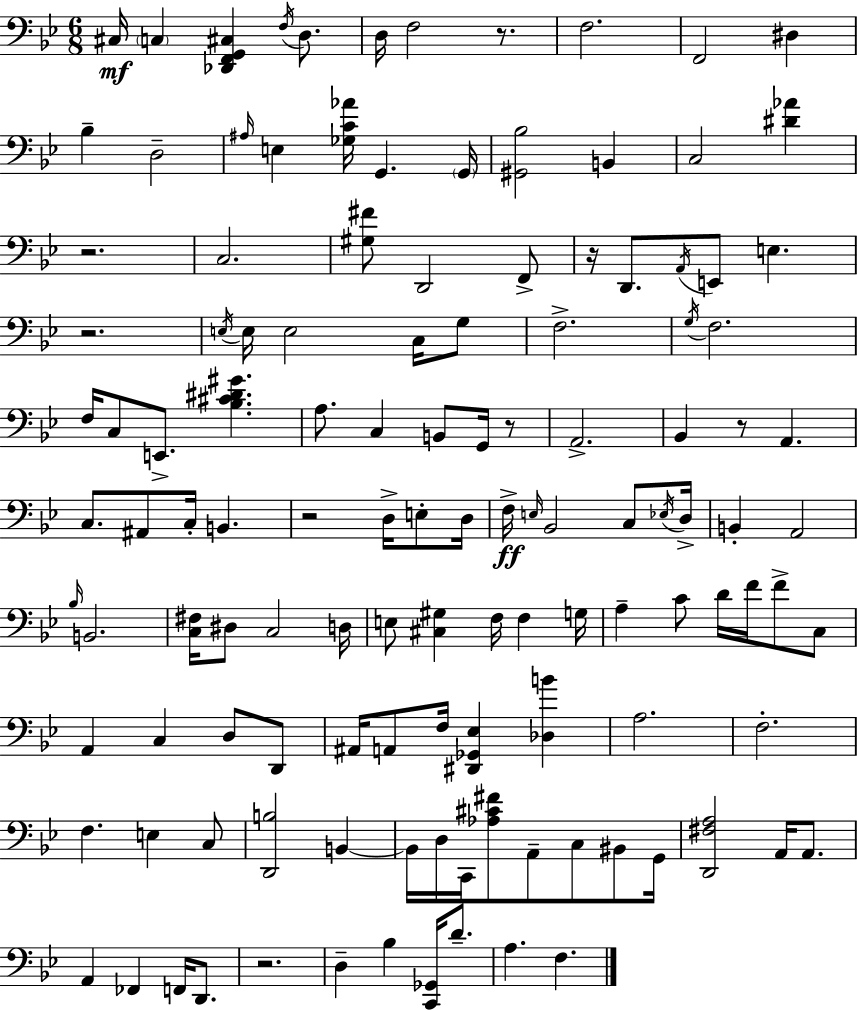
{
  \clef bass
  \numericTimeSignature
  \time 6/8
  \key bes \major
  cis16\mf \parenthesize c4 <des, f, g, cis>4 \acciaccatura { f16 } d8. | d16 f2 r8. | f2. | f,2 dis4 | \break bes4-- d2-- | \grace { ais16 } e4 <ges c' aes'>16 g,4. \parenthesize g,16 | <gis, bes>2 b,4 | c2 <dis' aes'>4 | \break r2. | c2. | <gis fis'>8 d,2 f,8-> | r16 d,8. \acciaccatura { a,16 } e,8 e4. | \break r2. | \acciaccatura { e16 } e16 e2 c16 g8 | f2.-> | \acciaccatura { g16 } f2. | \break f16 c8 e,8.-> <bes cis' dis' gis'>4. | a8. c4 b,8 g,16 r8 | a,2.-> | bes,4 r8 a,4. | \break c8. ais,8 c16-. b,4. | r2 d16-> e8-. d16 | f16->\ff \grace { e16 } bes,2 c8 \acciaccatura { ees16 } d16-> | b,4-. a,2 | \break \grace { bes16 } b,2. | <c fis>16 dis8 c2 d16 | e8 <cis gis>4 f16 f4 g16 | a4-- c'8 d'16 f'16 f'8-> c8 | \break a,4 c4 d8 d,8 | ais,16 a,8 f16 <dis, ges, ees>4 <des b'>4 | a2. | f2.-. | \break f4. e4 c8 | <d, b>2 b,4~ | b,16 d16 c,16 <aes cis' fis'>8 a,8-- c8 bis,8 g,16 | <d, fis a>2 a,16 a,8. | \break a,4 fes,4 f,16 d,8. | r2. | d4-- bes4 <c, ges,>16 d'8.-- | a4. f4. | \break \bar "|."
}